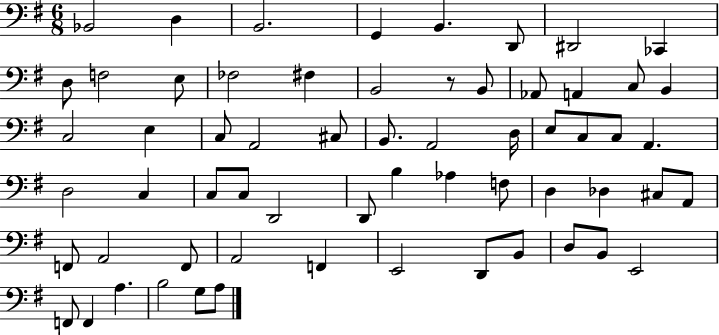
X:1
T:
M:6/8
L:1/8
K:G clef=bass
_B,,4 D,2 | B,,6 | G,,2 B,,3 D,, | ^D,,4 _C,,2 |
D, =F,4 E, | _F,4 ^F,2 | B,,4 z B,, | _A,, =A,,2 C, B,,2 |
C,4 E,2 | C, A,,4 ^C, | B,,3/2 A,,4 D,/2 | E, C, C, A,,3 |
D,4 C,2 | C, C, D,,4 | D,, B,2 _A,2 =F, | D,2 _D,2 ^C, A,, |
=F,, A,,4 =F,, | A,,4 =F,,2 | E,,4 D,, B,, | D, B,, E,,4 |
=F,, =F,,2 A,3 | B,4 G, A, |]